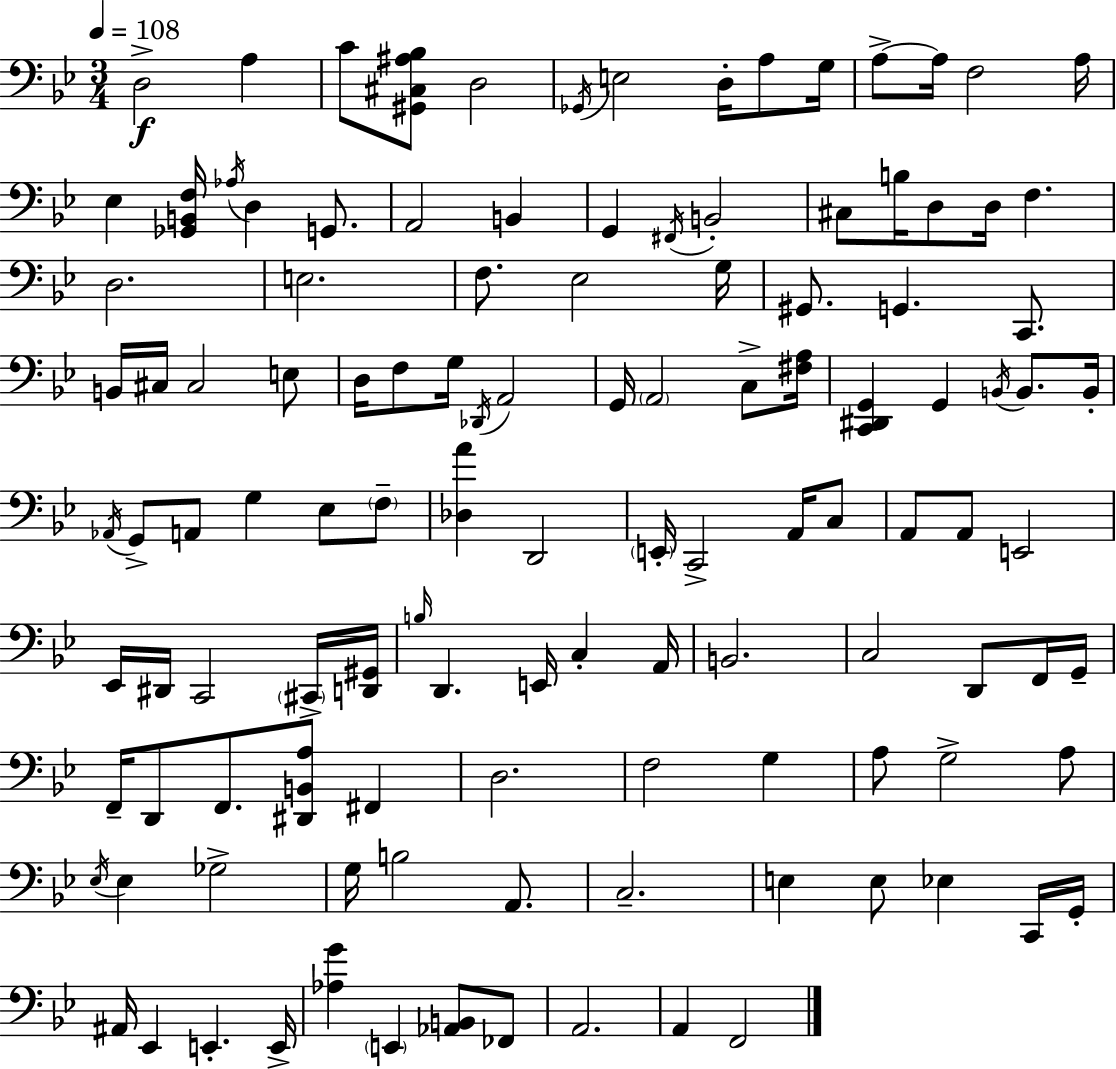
D3/h A3/q C4/e [G#2,C#3,A#3,Bb3]/e D3/h {Gb2/s} E3/h D3/s A3/e G3/s A3/e A3/s F3/h A3/s Eb3/q [Gb2,B2,F3]/s {Ab3/s} D3/q G2/e. A2/h B2/q G2/q {F#2/s} B2/h C#3/e B3/s D3/e D3/s F3/q. D3/h. E3/h. F3/e. Eb3/h G3/s G#2/e. G2/q. C2/e. B2/s C#3/s C#3/h E3/e D3/s F3/e G3/s {Db2/s} A2/h G2/s A2/h C3/e [F#3,A3]/s [C2,D#2,G2]/q G2/q {B2/s} B2/e. B2/s {Ab2/s} G2/e A2/e G3/q Eb3/e F3/e [Db3,A4]/q D2/h E2/s C2/h A2/s C3/e A2/e A2/e E2/h Eb2/s D#2/s C2/h C#2/s [D2,G#2]/s {B3/s} D2/q. E2/s C3/q A2/s B2/h. C3/h D2/e F2/s G2/s F2/s D2/e F2/e. [D#2,B2,A3]/e F#2/q D3/h. F3/h G3/q A3/e G3/h A3/e {Eb3/s} Eb3/q Gb3/h G3/s B3/h A2/e. C3/h. E3/q E3/e Eb3/q C2/s G2/s A#2/s Eb2/q E2/q. E2/s [Ab3,G4]/q E2/q [Ab2,B2]/e Fb2/e A2/h. A2/q F2/h